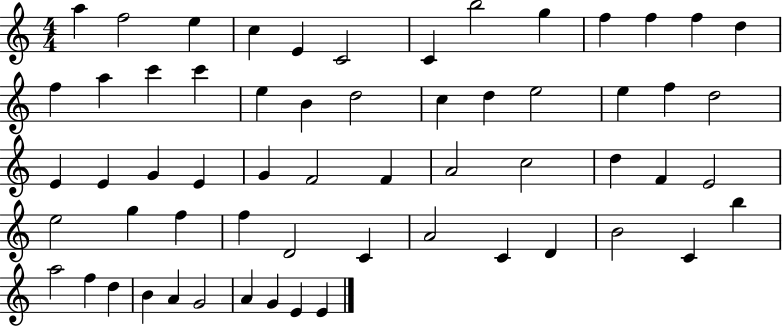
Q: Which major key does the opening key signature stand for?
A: C major